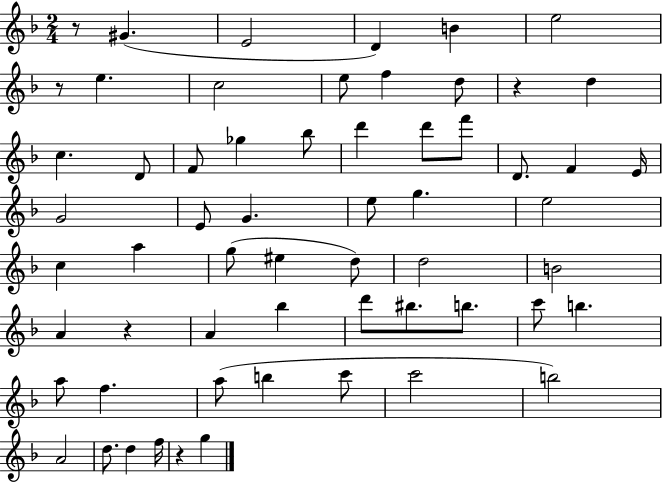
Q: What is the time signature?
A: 2/4